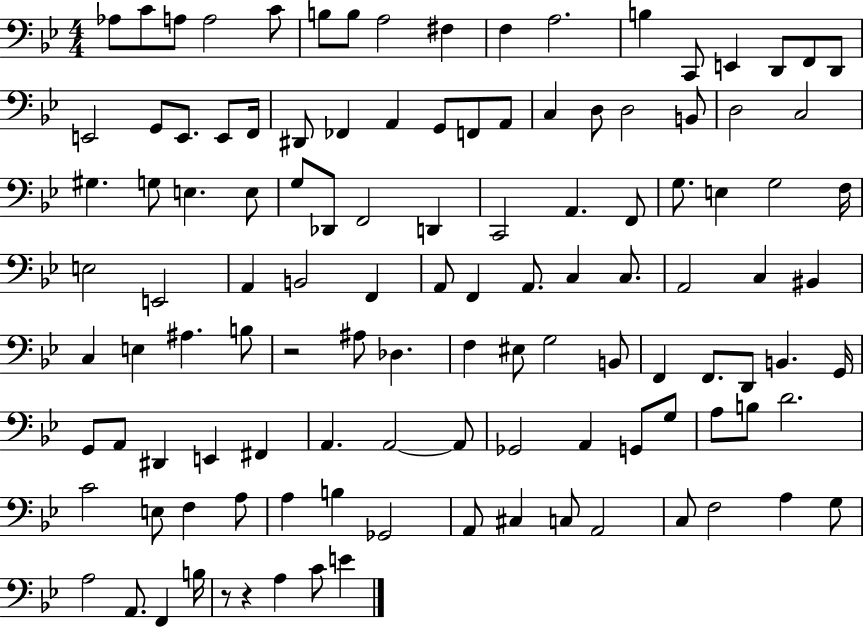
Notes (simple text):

Ab3/e C4/e A3/e A3/h C4/e B3/e B3/e A3/h F#3/q F3/q A3/h. B3/q C2/e E2/q D2/e F2/e D2/e E2/h G2/e E2/e. E2/e F2/s D#2/e Fb2/q A2/q G2/e F2/e A2/e C3/q D3/e D3/h B2/e D3/h C3/h G#3/q. G3/e E3/q. E3/e G3/e Db2/e F2/h D2/q C2/h A2/q. F2/e G3/e. E3/q G3/h F3/s E3/h E2/h A2/q B2/h F2/q A2/e F2/q A2/e. C3/q C3/e. A2/h C3/q B#2/q C3/q E3/q A#3/q. B3/e R/h A#3/e Db3/q. F3/q E#3/e G3/h B2/e F2/q F2/e. D2/e B2/q. G2/s G2/e A2/e D#2/q E2/q F#2/q A2/q. A2/h A2/e Gb2/h A2/q G2/e G3/e A3/e B3/e D4/h. C4/h E3/e F3/q A3/e A3/q B3/q Gb2/h A2/e C#3/q C3/e A2/h C3/e F3/h A3/q G3/e A3/h A2/e. F2/q B3/s R/e R/q A3/q C4/e E4/q